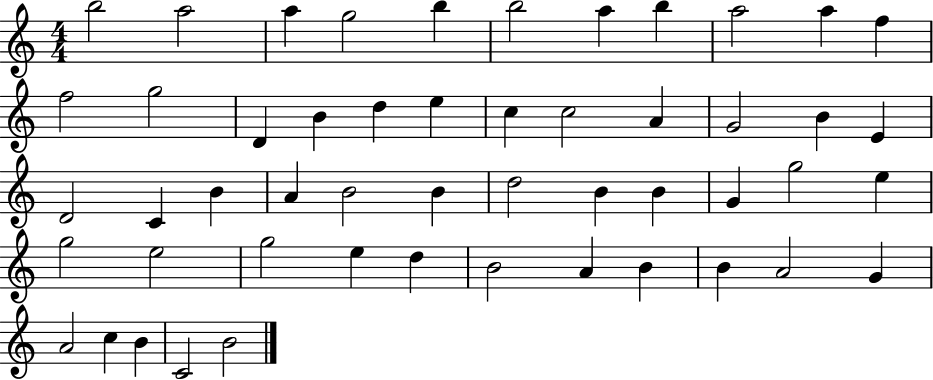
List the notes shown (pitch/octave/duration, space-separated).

B5/h A5/h A5/q G5/h B5/q B5/h A5/q B5/q A5/h A5/q F5/q F5/h G5/h D4/q B4/q D5/q E5/q C5/q C5/h A4/q G4/h B4/q E4/q D4/h C4/q B4/q A4/q B4/h B4/q D5/h B4/q B4/q G4/q G5/h E5/q G5/h E5/h G5/h E5/q D5/q B4/h A4/q B4/q B4/q A4/h G4/q A4/h C5/q B4/q C4/h B4/h